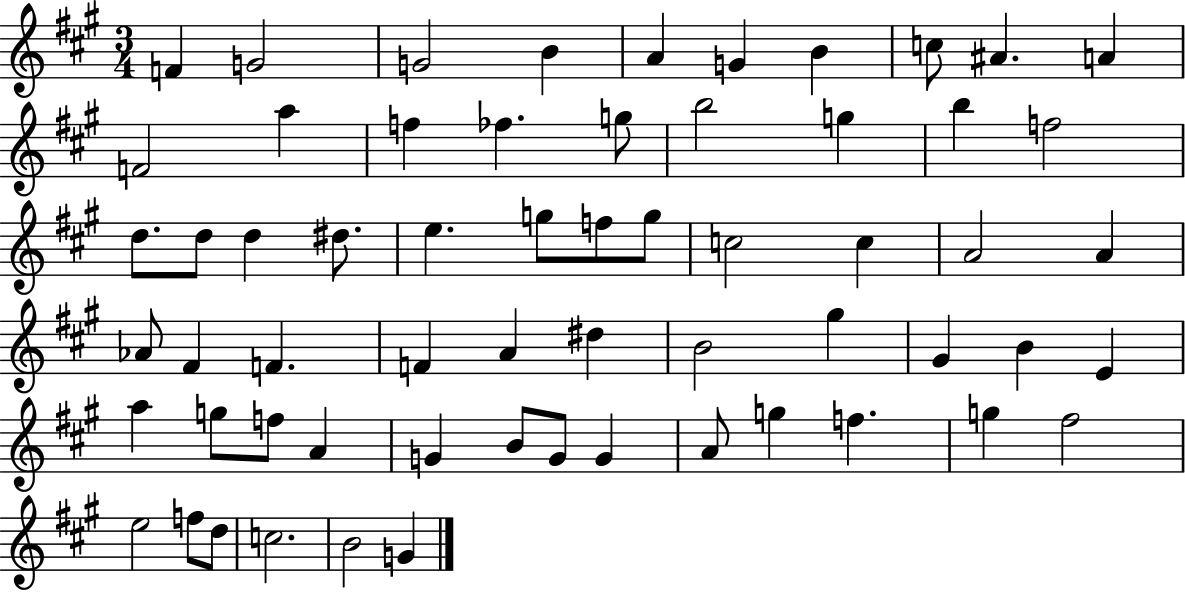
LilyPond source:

{
  \clef treble
  \numericTimeSignature
  \time 3/4
  \key a \major
  f'4 g'2 | g'2 b'4 | a'4 g'4 b'4 | c''8 ais'4. a'4 | \break f'2 a''4 | f''4 fes''4. g''8 | b''2 g''4 | b''4 f''2 | \break d''8. d''8 d''4 dis''8. | e''4. g''8 f''8 g''8 | c''2 c''4 | a'2 a'4 | \break aes'8 fis'4 f'4. | f'4 a'4 dis''4 | b'2 gis''4 | gis'4 b'4 e'4 | \break a''4 g''8 f''8 a'4 | g'4 b'8 g'8 g'4 | a'8 g''4 f''4. | g''4 fis''2 | \break e''2 f''8 d''8 | c''2. | b'2 g'4 | \bar "|."
}